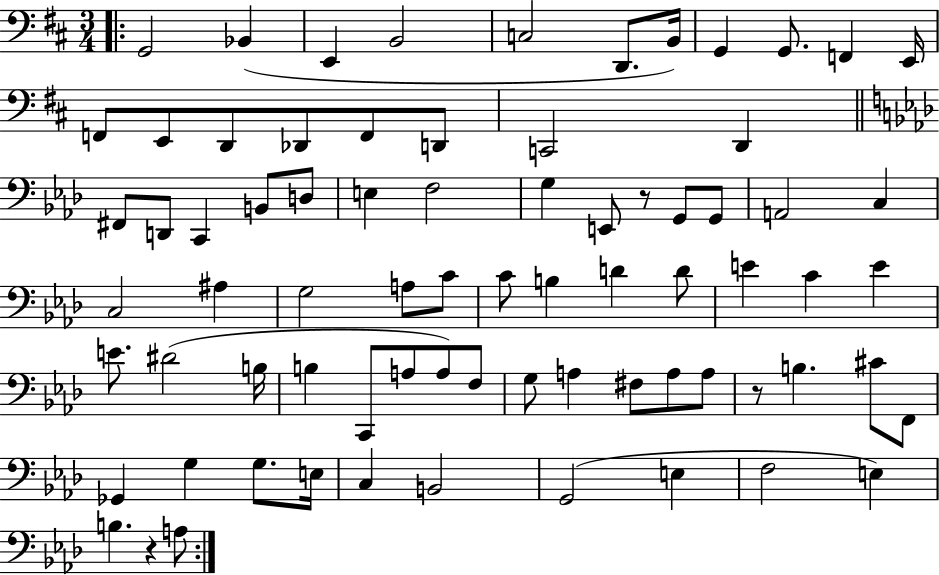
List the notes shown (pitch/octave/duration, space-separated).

G2/h Bb2/q E2/q B2/h C3/h D2/e. B2/s G2/q G2/e. F2/q E2/s F2/e E2/e D2/e Db2/e F2/e D2/e C2/h D2/q F#2/e D2/e C2/q B2/e D3/e E3/q F3/h G3/q E2/e R/e G2/e G2/e A2/h C3/q C3/h A#3/q G3/h A3/e C4/e C4/e B3/q D4/q D4/e E4/q C4/q E4/q E4/e. D#4/h B3/s B3/q C2/e A3/e A3/e F3/e G3/e A3/q F#3/e A3/e A3/e R/e B3/q. C#4/e F2/e Gb2/q G3/q G3/e. E3/s C3/q B2/h G2/h E3/q F3/h E3/q B3/q. R/q A3/e